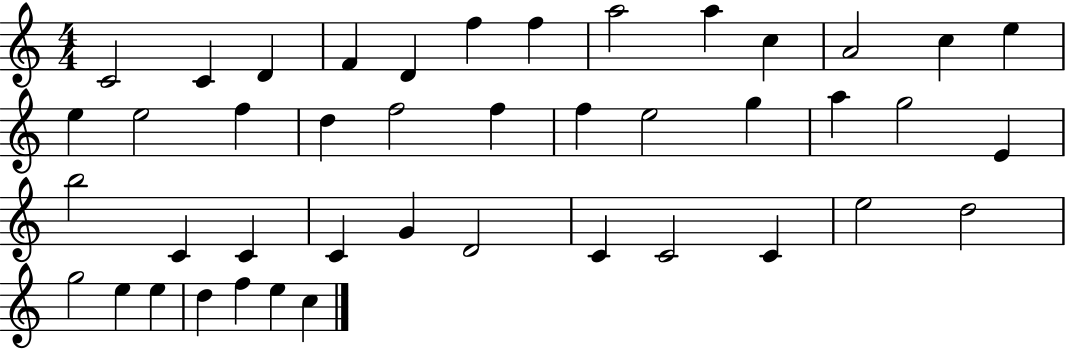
C4/h C4/q D4/q F4/q D4/q F5/q F5/q A5/h A5/q C5/q A4/h C5/q E5/q E5/q E5/h F5/q D5/q F5/h F5/q F5/q E5/h G5/q A5/q G5/h E4/q B5/h C4/q C4/q C4/q G4/q D4/h C4/q C4/h C4/q E5/h D5/h G5/h E5/q E5/q D5/q F5/q E5/q C5/q